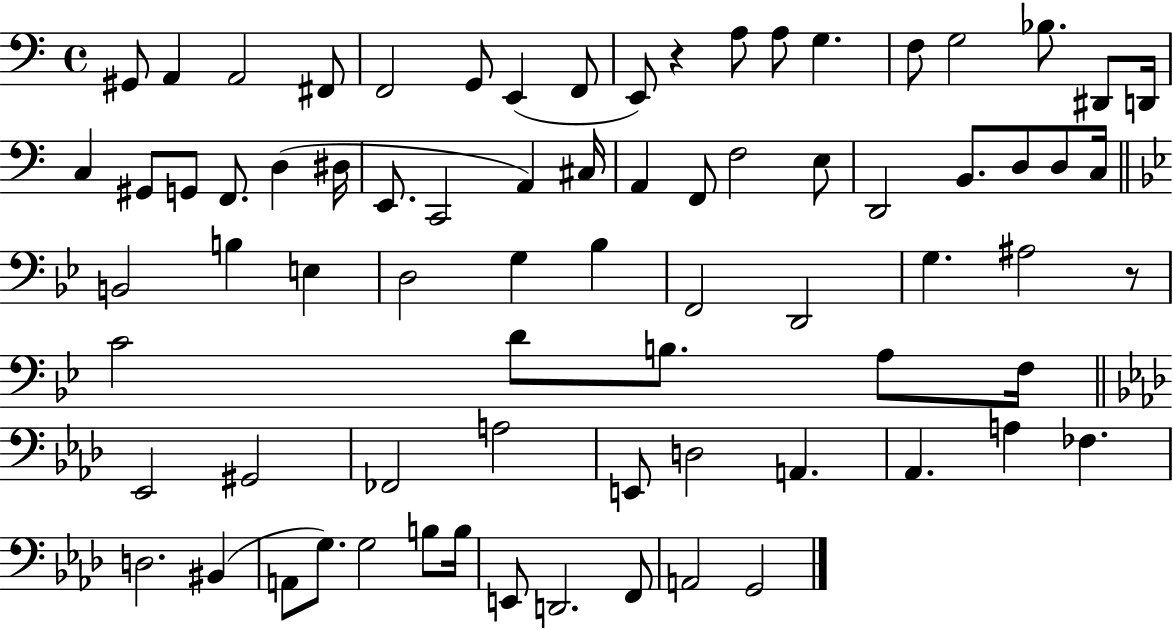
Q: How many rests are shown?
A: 2